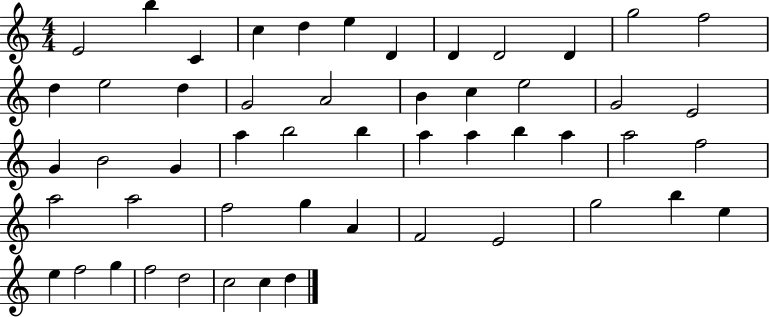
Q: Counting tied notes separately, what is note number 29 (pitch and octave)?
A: A5